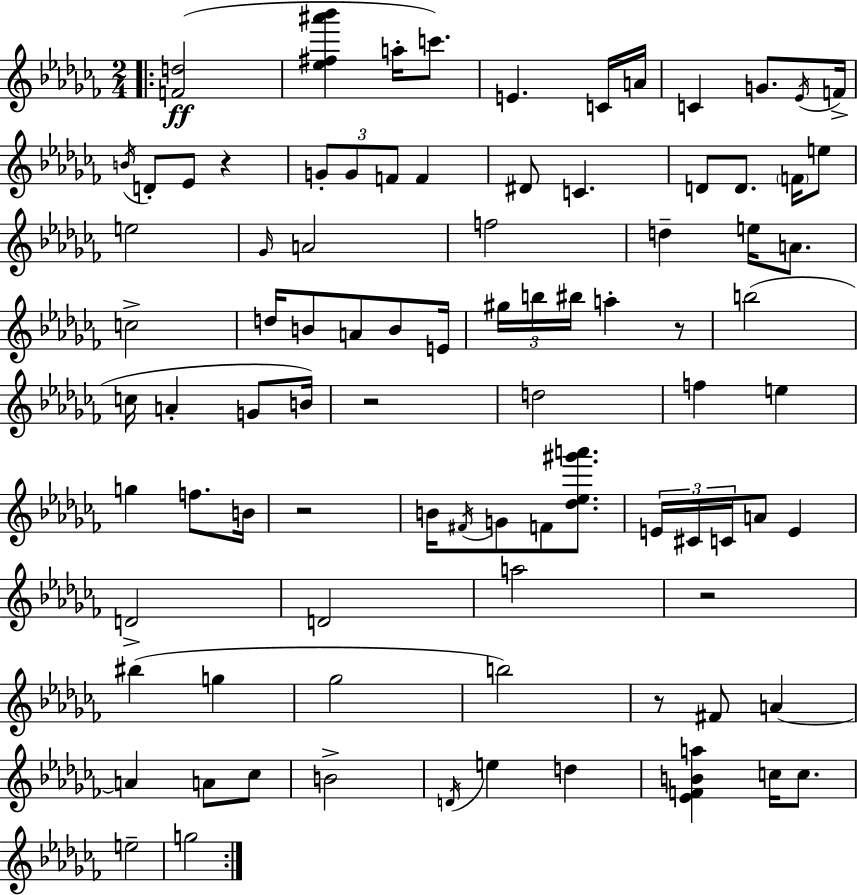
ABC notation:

X:1
T:
M:2/4
L:1/8
K:Abm
|: (!ff![=F=d]4 | [e^f^a'b']2 .=a/2 =c'3/2) | =E3 =C/2 =A/2 | =C2 =G3/2 {/E/2} !accent!=F/2 |
{/=B/2} .=D E z2 | (3.=G =G =F =F2 | ^D =C3 | =D =D3/2 =F/2 =e |
=e4 | {G/2} =A4 | =f4 | !tenuto!=d2 =e/2 =A3/2 |
!accent!=c4 | =d/2 =B =A =B =E/2 | (3^g/2 =b/2 ^b/2 .=a2 z | (=b4 |
=c/2 .=A2 =G =B/2) | z4 | =d4 | =f2 =e2 |
=g2 =f3/2 =B/2 | z4 | =B/2 {/^F/2} =G =F [de^g'=a']3/2 | (3=E/2 ^C/2 =C/2 =A =E2 |
!accent!=D4 | =D4 | =a4 | z4 |
(^b2 =g2 | g4 | =b4) | z ^F =A2- |
=A2 =A c | !accent!=B4 | {/=D/2} =e2 =d2 | [E=F=B=a]2 =c/2 =c3/2 |
!tenuto!=e4 | =g4 :|